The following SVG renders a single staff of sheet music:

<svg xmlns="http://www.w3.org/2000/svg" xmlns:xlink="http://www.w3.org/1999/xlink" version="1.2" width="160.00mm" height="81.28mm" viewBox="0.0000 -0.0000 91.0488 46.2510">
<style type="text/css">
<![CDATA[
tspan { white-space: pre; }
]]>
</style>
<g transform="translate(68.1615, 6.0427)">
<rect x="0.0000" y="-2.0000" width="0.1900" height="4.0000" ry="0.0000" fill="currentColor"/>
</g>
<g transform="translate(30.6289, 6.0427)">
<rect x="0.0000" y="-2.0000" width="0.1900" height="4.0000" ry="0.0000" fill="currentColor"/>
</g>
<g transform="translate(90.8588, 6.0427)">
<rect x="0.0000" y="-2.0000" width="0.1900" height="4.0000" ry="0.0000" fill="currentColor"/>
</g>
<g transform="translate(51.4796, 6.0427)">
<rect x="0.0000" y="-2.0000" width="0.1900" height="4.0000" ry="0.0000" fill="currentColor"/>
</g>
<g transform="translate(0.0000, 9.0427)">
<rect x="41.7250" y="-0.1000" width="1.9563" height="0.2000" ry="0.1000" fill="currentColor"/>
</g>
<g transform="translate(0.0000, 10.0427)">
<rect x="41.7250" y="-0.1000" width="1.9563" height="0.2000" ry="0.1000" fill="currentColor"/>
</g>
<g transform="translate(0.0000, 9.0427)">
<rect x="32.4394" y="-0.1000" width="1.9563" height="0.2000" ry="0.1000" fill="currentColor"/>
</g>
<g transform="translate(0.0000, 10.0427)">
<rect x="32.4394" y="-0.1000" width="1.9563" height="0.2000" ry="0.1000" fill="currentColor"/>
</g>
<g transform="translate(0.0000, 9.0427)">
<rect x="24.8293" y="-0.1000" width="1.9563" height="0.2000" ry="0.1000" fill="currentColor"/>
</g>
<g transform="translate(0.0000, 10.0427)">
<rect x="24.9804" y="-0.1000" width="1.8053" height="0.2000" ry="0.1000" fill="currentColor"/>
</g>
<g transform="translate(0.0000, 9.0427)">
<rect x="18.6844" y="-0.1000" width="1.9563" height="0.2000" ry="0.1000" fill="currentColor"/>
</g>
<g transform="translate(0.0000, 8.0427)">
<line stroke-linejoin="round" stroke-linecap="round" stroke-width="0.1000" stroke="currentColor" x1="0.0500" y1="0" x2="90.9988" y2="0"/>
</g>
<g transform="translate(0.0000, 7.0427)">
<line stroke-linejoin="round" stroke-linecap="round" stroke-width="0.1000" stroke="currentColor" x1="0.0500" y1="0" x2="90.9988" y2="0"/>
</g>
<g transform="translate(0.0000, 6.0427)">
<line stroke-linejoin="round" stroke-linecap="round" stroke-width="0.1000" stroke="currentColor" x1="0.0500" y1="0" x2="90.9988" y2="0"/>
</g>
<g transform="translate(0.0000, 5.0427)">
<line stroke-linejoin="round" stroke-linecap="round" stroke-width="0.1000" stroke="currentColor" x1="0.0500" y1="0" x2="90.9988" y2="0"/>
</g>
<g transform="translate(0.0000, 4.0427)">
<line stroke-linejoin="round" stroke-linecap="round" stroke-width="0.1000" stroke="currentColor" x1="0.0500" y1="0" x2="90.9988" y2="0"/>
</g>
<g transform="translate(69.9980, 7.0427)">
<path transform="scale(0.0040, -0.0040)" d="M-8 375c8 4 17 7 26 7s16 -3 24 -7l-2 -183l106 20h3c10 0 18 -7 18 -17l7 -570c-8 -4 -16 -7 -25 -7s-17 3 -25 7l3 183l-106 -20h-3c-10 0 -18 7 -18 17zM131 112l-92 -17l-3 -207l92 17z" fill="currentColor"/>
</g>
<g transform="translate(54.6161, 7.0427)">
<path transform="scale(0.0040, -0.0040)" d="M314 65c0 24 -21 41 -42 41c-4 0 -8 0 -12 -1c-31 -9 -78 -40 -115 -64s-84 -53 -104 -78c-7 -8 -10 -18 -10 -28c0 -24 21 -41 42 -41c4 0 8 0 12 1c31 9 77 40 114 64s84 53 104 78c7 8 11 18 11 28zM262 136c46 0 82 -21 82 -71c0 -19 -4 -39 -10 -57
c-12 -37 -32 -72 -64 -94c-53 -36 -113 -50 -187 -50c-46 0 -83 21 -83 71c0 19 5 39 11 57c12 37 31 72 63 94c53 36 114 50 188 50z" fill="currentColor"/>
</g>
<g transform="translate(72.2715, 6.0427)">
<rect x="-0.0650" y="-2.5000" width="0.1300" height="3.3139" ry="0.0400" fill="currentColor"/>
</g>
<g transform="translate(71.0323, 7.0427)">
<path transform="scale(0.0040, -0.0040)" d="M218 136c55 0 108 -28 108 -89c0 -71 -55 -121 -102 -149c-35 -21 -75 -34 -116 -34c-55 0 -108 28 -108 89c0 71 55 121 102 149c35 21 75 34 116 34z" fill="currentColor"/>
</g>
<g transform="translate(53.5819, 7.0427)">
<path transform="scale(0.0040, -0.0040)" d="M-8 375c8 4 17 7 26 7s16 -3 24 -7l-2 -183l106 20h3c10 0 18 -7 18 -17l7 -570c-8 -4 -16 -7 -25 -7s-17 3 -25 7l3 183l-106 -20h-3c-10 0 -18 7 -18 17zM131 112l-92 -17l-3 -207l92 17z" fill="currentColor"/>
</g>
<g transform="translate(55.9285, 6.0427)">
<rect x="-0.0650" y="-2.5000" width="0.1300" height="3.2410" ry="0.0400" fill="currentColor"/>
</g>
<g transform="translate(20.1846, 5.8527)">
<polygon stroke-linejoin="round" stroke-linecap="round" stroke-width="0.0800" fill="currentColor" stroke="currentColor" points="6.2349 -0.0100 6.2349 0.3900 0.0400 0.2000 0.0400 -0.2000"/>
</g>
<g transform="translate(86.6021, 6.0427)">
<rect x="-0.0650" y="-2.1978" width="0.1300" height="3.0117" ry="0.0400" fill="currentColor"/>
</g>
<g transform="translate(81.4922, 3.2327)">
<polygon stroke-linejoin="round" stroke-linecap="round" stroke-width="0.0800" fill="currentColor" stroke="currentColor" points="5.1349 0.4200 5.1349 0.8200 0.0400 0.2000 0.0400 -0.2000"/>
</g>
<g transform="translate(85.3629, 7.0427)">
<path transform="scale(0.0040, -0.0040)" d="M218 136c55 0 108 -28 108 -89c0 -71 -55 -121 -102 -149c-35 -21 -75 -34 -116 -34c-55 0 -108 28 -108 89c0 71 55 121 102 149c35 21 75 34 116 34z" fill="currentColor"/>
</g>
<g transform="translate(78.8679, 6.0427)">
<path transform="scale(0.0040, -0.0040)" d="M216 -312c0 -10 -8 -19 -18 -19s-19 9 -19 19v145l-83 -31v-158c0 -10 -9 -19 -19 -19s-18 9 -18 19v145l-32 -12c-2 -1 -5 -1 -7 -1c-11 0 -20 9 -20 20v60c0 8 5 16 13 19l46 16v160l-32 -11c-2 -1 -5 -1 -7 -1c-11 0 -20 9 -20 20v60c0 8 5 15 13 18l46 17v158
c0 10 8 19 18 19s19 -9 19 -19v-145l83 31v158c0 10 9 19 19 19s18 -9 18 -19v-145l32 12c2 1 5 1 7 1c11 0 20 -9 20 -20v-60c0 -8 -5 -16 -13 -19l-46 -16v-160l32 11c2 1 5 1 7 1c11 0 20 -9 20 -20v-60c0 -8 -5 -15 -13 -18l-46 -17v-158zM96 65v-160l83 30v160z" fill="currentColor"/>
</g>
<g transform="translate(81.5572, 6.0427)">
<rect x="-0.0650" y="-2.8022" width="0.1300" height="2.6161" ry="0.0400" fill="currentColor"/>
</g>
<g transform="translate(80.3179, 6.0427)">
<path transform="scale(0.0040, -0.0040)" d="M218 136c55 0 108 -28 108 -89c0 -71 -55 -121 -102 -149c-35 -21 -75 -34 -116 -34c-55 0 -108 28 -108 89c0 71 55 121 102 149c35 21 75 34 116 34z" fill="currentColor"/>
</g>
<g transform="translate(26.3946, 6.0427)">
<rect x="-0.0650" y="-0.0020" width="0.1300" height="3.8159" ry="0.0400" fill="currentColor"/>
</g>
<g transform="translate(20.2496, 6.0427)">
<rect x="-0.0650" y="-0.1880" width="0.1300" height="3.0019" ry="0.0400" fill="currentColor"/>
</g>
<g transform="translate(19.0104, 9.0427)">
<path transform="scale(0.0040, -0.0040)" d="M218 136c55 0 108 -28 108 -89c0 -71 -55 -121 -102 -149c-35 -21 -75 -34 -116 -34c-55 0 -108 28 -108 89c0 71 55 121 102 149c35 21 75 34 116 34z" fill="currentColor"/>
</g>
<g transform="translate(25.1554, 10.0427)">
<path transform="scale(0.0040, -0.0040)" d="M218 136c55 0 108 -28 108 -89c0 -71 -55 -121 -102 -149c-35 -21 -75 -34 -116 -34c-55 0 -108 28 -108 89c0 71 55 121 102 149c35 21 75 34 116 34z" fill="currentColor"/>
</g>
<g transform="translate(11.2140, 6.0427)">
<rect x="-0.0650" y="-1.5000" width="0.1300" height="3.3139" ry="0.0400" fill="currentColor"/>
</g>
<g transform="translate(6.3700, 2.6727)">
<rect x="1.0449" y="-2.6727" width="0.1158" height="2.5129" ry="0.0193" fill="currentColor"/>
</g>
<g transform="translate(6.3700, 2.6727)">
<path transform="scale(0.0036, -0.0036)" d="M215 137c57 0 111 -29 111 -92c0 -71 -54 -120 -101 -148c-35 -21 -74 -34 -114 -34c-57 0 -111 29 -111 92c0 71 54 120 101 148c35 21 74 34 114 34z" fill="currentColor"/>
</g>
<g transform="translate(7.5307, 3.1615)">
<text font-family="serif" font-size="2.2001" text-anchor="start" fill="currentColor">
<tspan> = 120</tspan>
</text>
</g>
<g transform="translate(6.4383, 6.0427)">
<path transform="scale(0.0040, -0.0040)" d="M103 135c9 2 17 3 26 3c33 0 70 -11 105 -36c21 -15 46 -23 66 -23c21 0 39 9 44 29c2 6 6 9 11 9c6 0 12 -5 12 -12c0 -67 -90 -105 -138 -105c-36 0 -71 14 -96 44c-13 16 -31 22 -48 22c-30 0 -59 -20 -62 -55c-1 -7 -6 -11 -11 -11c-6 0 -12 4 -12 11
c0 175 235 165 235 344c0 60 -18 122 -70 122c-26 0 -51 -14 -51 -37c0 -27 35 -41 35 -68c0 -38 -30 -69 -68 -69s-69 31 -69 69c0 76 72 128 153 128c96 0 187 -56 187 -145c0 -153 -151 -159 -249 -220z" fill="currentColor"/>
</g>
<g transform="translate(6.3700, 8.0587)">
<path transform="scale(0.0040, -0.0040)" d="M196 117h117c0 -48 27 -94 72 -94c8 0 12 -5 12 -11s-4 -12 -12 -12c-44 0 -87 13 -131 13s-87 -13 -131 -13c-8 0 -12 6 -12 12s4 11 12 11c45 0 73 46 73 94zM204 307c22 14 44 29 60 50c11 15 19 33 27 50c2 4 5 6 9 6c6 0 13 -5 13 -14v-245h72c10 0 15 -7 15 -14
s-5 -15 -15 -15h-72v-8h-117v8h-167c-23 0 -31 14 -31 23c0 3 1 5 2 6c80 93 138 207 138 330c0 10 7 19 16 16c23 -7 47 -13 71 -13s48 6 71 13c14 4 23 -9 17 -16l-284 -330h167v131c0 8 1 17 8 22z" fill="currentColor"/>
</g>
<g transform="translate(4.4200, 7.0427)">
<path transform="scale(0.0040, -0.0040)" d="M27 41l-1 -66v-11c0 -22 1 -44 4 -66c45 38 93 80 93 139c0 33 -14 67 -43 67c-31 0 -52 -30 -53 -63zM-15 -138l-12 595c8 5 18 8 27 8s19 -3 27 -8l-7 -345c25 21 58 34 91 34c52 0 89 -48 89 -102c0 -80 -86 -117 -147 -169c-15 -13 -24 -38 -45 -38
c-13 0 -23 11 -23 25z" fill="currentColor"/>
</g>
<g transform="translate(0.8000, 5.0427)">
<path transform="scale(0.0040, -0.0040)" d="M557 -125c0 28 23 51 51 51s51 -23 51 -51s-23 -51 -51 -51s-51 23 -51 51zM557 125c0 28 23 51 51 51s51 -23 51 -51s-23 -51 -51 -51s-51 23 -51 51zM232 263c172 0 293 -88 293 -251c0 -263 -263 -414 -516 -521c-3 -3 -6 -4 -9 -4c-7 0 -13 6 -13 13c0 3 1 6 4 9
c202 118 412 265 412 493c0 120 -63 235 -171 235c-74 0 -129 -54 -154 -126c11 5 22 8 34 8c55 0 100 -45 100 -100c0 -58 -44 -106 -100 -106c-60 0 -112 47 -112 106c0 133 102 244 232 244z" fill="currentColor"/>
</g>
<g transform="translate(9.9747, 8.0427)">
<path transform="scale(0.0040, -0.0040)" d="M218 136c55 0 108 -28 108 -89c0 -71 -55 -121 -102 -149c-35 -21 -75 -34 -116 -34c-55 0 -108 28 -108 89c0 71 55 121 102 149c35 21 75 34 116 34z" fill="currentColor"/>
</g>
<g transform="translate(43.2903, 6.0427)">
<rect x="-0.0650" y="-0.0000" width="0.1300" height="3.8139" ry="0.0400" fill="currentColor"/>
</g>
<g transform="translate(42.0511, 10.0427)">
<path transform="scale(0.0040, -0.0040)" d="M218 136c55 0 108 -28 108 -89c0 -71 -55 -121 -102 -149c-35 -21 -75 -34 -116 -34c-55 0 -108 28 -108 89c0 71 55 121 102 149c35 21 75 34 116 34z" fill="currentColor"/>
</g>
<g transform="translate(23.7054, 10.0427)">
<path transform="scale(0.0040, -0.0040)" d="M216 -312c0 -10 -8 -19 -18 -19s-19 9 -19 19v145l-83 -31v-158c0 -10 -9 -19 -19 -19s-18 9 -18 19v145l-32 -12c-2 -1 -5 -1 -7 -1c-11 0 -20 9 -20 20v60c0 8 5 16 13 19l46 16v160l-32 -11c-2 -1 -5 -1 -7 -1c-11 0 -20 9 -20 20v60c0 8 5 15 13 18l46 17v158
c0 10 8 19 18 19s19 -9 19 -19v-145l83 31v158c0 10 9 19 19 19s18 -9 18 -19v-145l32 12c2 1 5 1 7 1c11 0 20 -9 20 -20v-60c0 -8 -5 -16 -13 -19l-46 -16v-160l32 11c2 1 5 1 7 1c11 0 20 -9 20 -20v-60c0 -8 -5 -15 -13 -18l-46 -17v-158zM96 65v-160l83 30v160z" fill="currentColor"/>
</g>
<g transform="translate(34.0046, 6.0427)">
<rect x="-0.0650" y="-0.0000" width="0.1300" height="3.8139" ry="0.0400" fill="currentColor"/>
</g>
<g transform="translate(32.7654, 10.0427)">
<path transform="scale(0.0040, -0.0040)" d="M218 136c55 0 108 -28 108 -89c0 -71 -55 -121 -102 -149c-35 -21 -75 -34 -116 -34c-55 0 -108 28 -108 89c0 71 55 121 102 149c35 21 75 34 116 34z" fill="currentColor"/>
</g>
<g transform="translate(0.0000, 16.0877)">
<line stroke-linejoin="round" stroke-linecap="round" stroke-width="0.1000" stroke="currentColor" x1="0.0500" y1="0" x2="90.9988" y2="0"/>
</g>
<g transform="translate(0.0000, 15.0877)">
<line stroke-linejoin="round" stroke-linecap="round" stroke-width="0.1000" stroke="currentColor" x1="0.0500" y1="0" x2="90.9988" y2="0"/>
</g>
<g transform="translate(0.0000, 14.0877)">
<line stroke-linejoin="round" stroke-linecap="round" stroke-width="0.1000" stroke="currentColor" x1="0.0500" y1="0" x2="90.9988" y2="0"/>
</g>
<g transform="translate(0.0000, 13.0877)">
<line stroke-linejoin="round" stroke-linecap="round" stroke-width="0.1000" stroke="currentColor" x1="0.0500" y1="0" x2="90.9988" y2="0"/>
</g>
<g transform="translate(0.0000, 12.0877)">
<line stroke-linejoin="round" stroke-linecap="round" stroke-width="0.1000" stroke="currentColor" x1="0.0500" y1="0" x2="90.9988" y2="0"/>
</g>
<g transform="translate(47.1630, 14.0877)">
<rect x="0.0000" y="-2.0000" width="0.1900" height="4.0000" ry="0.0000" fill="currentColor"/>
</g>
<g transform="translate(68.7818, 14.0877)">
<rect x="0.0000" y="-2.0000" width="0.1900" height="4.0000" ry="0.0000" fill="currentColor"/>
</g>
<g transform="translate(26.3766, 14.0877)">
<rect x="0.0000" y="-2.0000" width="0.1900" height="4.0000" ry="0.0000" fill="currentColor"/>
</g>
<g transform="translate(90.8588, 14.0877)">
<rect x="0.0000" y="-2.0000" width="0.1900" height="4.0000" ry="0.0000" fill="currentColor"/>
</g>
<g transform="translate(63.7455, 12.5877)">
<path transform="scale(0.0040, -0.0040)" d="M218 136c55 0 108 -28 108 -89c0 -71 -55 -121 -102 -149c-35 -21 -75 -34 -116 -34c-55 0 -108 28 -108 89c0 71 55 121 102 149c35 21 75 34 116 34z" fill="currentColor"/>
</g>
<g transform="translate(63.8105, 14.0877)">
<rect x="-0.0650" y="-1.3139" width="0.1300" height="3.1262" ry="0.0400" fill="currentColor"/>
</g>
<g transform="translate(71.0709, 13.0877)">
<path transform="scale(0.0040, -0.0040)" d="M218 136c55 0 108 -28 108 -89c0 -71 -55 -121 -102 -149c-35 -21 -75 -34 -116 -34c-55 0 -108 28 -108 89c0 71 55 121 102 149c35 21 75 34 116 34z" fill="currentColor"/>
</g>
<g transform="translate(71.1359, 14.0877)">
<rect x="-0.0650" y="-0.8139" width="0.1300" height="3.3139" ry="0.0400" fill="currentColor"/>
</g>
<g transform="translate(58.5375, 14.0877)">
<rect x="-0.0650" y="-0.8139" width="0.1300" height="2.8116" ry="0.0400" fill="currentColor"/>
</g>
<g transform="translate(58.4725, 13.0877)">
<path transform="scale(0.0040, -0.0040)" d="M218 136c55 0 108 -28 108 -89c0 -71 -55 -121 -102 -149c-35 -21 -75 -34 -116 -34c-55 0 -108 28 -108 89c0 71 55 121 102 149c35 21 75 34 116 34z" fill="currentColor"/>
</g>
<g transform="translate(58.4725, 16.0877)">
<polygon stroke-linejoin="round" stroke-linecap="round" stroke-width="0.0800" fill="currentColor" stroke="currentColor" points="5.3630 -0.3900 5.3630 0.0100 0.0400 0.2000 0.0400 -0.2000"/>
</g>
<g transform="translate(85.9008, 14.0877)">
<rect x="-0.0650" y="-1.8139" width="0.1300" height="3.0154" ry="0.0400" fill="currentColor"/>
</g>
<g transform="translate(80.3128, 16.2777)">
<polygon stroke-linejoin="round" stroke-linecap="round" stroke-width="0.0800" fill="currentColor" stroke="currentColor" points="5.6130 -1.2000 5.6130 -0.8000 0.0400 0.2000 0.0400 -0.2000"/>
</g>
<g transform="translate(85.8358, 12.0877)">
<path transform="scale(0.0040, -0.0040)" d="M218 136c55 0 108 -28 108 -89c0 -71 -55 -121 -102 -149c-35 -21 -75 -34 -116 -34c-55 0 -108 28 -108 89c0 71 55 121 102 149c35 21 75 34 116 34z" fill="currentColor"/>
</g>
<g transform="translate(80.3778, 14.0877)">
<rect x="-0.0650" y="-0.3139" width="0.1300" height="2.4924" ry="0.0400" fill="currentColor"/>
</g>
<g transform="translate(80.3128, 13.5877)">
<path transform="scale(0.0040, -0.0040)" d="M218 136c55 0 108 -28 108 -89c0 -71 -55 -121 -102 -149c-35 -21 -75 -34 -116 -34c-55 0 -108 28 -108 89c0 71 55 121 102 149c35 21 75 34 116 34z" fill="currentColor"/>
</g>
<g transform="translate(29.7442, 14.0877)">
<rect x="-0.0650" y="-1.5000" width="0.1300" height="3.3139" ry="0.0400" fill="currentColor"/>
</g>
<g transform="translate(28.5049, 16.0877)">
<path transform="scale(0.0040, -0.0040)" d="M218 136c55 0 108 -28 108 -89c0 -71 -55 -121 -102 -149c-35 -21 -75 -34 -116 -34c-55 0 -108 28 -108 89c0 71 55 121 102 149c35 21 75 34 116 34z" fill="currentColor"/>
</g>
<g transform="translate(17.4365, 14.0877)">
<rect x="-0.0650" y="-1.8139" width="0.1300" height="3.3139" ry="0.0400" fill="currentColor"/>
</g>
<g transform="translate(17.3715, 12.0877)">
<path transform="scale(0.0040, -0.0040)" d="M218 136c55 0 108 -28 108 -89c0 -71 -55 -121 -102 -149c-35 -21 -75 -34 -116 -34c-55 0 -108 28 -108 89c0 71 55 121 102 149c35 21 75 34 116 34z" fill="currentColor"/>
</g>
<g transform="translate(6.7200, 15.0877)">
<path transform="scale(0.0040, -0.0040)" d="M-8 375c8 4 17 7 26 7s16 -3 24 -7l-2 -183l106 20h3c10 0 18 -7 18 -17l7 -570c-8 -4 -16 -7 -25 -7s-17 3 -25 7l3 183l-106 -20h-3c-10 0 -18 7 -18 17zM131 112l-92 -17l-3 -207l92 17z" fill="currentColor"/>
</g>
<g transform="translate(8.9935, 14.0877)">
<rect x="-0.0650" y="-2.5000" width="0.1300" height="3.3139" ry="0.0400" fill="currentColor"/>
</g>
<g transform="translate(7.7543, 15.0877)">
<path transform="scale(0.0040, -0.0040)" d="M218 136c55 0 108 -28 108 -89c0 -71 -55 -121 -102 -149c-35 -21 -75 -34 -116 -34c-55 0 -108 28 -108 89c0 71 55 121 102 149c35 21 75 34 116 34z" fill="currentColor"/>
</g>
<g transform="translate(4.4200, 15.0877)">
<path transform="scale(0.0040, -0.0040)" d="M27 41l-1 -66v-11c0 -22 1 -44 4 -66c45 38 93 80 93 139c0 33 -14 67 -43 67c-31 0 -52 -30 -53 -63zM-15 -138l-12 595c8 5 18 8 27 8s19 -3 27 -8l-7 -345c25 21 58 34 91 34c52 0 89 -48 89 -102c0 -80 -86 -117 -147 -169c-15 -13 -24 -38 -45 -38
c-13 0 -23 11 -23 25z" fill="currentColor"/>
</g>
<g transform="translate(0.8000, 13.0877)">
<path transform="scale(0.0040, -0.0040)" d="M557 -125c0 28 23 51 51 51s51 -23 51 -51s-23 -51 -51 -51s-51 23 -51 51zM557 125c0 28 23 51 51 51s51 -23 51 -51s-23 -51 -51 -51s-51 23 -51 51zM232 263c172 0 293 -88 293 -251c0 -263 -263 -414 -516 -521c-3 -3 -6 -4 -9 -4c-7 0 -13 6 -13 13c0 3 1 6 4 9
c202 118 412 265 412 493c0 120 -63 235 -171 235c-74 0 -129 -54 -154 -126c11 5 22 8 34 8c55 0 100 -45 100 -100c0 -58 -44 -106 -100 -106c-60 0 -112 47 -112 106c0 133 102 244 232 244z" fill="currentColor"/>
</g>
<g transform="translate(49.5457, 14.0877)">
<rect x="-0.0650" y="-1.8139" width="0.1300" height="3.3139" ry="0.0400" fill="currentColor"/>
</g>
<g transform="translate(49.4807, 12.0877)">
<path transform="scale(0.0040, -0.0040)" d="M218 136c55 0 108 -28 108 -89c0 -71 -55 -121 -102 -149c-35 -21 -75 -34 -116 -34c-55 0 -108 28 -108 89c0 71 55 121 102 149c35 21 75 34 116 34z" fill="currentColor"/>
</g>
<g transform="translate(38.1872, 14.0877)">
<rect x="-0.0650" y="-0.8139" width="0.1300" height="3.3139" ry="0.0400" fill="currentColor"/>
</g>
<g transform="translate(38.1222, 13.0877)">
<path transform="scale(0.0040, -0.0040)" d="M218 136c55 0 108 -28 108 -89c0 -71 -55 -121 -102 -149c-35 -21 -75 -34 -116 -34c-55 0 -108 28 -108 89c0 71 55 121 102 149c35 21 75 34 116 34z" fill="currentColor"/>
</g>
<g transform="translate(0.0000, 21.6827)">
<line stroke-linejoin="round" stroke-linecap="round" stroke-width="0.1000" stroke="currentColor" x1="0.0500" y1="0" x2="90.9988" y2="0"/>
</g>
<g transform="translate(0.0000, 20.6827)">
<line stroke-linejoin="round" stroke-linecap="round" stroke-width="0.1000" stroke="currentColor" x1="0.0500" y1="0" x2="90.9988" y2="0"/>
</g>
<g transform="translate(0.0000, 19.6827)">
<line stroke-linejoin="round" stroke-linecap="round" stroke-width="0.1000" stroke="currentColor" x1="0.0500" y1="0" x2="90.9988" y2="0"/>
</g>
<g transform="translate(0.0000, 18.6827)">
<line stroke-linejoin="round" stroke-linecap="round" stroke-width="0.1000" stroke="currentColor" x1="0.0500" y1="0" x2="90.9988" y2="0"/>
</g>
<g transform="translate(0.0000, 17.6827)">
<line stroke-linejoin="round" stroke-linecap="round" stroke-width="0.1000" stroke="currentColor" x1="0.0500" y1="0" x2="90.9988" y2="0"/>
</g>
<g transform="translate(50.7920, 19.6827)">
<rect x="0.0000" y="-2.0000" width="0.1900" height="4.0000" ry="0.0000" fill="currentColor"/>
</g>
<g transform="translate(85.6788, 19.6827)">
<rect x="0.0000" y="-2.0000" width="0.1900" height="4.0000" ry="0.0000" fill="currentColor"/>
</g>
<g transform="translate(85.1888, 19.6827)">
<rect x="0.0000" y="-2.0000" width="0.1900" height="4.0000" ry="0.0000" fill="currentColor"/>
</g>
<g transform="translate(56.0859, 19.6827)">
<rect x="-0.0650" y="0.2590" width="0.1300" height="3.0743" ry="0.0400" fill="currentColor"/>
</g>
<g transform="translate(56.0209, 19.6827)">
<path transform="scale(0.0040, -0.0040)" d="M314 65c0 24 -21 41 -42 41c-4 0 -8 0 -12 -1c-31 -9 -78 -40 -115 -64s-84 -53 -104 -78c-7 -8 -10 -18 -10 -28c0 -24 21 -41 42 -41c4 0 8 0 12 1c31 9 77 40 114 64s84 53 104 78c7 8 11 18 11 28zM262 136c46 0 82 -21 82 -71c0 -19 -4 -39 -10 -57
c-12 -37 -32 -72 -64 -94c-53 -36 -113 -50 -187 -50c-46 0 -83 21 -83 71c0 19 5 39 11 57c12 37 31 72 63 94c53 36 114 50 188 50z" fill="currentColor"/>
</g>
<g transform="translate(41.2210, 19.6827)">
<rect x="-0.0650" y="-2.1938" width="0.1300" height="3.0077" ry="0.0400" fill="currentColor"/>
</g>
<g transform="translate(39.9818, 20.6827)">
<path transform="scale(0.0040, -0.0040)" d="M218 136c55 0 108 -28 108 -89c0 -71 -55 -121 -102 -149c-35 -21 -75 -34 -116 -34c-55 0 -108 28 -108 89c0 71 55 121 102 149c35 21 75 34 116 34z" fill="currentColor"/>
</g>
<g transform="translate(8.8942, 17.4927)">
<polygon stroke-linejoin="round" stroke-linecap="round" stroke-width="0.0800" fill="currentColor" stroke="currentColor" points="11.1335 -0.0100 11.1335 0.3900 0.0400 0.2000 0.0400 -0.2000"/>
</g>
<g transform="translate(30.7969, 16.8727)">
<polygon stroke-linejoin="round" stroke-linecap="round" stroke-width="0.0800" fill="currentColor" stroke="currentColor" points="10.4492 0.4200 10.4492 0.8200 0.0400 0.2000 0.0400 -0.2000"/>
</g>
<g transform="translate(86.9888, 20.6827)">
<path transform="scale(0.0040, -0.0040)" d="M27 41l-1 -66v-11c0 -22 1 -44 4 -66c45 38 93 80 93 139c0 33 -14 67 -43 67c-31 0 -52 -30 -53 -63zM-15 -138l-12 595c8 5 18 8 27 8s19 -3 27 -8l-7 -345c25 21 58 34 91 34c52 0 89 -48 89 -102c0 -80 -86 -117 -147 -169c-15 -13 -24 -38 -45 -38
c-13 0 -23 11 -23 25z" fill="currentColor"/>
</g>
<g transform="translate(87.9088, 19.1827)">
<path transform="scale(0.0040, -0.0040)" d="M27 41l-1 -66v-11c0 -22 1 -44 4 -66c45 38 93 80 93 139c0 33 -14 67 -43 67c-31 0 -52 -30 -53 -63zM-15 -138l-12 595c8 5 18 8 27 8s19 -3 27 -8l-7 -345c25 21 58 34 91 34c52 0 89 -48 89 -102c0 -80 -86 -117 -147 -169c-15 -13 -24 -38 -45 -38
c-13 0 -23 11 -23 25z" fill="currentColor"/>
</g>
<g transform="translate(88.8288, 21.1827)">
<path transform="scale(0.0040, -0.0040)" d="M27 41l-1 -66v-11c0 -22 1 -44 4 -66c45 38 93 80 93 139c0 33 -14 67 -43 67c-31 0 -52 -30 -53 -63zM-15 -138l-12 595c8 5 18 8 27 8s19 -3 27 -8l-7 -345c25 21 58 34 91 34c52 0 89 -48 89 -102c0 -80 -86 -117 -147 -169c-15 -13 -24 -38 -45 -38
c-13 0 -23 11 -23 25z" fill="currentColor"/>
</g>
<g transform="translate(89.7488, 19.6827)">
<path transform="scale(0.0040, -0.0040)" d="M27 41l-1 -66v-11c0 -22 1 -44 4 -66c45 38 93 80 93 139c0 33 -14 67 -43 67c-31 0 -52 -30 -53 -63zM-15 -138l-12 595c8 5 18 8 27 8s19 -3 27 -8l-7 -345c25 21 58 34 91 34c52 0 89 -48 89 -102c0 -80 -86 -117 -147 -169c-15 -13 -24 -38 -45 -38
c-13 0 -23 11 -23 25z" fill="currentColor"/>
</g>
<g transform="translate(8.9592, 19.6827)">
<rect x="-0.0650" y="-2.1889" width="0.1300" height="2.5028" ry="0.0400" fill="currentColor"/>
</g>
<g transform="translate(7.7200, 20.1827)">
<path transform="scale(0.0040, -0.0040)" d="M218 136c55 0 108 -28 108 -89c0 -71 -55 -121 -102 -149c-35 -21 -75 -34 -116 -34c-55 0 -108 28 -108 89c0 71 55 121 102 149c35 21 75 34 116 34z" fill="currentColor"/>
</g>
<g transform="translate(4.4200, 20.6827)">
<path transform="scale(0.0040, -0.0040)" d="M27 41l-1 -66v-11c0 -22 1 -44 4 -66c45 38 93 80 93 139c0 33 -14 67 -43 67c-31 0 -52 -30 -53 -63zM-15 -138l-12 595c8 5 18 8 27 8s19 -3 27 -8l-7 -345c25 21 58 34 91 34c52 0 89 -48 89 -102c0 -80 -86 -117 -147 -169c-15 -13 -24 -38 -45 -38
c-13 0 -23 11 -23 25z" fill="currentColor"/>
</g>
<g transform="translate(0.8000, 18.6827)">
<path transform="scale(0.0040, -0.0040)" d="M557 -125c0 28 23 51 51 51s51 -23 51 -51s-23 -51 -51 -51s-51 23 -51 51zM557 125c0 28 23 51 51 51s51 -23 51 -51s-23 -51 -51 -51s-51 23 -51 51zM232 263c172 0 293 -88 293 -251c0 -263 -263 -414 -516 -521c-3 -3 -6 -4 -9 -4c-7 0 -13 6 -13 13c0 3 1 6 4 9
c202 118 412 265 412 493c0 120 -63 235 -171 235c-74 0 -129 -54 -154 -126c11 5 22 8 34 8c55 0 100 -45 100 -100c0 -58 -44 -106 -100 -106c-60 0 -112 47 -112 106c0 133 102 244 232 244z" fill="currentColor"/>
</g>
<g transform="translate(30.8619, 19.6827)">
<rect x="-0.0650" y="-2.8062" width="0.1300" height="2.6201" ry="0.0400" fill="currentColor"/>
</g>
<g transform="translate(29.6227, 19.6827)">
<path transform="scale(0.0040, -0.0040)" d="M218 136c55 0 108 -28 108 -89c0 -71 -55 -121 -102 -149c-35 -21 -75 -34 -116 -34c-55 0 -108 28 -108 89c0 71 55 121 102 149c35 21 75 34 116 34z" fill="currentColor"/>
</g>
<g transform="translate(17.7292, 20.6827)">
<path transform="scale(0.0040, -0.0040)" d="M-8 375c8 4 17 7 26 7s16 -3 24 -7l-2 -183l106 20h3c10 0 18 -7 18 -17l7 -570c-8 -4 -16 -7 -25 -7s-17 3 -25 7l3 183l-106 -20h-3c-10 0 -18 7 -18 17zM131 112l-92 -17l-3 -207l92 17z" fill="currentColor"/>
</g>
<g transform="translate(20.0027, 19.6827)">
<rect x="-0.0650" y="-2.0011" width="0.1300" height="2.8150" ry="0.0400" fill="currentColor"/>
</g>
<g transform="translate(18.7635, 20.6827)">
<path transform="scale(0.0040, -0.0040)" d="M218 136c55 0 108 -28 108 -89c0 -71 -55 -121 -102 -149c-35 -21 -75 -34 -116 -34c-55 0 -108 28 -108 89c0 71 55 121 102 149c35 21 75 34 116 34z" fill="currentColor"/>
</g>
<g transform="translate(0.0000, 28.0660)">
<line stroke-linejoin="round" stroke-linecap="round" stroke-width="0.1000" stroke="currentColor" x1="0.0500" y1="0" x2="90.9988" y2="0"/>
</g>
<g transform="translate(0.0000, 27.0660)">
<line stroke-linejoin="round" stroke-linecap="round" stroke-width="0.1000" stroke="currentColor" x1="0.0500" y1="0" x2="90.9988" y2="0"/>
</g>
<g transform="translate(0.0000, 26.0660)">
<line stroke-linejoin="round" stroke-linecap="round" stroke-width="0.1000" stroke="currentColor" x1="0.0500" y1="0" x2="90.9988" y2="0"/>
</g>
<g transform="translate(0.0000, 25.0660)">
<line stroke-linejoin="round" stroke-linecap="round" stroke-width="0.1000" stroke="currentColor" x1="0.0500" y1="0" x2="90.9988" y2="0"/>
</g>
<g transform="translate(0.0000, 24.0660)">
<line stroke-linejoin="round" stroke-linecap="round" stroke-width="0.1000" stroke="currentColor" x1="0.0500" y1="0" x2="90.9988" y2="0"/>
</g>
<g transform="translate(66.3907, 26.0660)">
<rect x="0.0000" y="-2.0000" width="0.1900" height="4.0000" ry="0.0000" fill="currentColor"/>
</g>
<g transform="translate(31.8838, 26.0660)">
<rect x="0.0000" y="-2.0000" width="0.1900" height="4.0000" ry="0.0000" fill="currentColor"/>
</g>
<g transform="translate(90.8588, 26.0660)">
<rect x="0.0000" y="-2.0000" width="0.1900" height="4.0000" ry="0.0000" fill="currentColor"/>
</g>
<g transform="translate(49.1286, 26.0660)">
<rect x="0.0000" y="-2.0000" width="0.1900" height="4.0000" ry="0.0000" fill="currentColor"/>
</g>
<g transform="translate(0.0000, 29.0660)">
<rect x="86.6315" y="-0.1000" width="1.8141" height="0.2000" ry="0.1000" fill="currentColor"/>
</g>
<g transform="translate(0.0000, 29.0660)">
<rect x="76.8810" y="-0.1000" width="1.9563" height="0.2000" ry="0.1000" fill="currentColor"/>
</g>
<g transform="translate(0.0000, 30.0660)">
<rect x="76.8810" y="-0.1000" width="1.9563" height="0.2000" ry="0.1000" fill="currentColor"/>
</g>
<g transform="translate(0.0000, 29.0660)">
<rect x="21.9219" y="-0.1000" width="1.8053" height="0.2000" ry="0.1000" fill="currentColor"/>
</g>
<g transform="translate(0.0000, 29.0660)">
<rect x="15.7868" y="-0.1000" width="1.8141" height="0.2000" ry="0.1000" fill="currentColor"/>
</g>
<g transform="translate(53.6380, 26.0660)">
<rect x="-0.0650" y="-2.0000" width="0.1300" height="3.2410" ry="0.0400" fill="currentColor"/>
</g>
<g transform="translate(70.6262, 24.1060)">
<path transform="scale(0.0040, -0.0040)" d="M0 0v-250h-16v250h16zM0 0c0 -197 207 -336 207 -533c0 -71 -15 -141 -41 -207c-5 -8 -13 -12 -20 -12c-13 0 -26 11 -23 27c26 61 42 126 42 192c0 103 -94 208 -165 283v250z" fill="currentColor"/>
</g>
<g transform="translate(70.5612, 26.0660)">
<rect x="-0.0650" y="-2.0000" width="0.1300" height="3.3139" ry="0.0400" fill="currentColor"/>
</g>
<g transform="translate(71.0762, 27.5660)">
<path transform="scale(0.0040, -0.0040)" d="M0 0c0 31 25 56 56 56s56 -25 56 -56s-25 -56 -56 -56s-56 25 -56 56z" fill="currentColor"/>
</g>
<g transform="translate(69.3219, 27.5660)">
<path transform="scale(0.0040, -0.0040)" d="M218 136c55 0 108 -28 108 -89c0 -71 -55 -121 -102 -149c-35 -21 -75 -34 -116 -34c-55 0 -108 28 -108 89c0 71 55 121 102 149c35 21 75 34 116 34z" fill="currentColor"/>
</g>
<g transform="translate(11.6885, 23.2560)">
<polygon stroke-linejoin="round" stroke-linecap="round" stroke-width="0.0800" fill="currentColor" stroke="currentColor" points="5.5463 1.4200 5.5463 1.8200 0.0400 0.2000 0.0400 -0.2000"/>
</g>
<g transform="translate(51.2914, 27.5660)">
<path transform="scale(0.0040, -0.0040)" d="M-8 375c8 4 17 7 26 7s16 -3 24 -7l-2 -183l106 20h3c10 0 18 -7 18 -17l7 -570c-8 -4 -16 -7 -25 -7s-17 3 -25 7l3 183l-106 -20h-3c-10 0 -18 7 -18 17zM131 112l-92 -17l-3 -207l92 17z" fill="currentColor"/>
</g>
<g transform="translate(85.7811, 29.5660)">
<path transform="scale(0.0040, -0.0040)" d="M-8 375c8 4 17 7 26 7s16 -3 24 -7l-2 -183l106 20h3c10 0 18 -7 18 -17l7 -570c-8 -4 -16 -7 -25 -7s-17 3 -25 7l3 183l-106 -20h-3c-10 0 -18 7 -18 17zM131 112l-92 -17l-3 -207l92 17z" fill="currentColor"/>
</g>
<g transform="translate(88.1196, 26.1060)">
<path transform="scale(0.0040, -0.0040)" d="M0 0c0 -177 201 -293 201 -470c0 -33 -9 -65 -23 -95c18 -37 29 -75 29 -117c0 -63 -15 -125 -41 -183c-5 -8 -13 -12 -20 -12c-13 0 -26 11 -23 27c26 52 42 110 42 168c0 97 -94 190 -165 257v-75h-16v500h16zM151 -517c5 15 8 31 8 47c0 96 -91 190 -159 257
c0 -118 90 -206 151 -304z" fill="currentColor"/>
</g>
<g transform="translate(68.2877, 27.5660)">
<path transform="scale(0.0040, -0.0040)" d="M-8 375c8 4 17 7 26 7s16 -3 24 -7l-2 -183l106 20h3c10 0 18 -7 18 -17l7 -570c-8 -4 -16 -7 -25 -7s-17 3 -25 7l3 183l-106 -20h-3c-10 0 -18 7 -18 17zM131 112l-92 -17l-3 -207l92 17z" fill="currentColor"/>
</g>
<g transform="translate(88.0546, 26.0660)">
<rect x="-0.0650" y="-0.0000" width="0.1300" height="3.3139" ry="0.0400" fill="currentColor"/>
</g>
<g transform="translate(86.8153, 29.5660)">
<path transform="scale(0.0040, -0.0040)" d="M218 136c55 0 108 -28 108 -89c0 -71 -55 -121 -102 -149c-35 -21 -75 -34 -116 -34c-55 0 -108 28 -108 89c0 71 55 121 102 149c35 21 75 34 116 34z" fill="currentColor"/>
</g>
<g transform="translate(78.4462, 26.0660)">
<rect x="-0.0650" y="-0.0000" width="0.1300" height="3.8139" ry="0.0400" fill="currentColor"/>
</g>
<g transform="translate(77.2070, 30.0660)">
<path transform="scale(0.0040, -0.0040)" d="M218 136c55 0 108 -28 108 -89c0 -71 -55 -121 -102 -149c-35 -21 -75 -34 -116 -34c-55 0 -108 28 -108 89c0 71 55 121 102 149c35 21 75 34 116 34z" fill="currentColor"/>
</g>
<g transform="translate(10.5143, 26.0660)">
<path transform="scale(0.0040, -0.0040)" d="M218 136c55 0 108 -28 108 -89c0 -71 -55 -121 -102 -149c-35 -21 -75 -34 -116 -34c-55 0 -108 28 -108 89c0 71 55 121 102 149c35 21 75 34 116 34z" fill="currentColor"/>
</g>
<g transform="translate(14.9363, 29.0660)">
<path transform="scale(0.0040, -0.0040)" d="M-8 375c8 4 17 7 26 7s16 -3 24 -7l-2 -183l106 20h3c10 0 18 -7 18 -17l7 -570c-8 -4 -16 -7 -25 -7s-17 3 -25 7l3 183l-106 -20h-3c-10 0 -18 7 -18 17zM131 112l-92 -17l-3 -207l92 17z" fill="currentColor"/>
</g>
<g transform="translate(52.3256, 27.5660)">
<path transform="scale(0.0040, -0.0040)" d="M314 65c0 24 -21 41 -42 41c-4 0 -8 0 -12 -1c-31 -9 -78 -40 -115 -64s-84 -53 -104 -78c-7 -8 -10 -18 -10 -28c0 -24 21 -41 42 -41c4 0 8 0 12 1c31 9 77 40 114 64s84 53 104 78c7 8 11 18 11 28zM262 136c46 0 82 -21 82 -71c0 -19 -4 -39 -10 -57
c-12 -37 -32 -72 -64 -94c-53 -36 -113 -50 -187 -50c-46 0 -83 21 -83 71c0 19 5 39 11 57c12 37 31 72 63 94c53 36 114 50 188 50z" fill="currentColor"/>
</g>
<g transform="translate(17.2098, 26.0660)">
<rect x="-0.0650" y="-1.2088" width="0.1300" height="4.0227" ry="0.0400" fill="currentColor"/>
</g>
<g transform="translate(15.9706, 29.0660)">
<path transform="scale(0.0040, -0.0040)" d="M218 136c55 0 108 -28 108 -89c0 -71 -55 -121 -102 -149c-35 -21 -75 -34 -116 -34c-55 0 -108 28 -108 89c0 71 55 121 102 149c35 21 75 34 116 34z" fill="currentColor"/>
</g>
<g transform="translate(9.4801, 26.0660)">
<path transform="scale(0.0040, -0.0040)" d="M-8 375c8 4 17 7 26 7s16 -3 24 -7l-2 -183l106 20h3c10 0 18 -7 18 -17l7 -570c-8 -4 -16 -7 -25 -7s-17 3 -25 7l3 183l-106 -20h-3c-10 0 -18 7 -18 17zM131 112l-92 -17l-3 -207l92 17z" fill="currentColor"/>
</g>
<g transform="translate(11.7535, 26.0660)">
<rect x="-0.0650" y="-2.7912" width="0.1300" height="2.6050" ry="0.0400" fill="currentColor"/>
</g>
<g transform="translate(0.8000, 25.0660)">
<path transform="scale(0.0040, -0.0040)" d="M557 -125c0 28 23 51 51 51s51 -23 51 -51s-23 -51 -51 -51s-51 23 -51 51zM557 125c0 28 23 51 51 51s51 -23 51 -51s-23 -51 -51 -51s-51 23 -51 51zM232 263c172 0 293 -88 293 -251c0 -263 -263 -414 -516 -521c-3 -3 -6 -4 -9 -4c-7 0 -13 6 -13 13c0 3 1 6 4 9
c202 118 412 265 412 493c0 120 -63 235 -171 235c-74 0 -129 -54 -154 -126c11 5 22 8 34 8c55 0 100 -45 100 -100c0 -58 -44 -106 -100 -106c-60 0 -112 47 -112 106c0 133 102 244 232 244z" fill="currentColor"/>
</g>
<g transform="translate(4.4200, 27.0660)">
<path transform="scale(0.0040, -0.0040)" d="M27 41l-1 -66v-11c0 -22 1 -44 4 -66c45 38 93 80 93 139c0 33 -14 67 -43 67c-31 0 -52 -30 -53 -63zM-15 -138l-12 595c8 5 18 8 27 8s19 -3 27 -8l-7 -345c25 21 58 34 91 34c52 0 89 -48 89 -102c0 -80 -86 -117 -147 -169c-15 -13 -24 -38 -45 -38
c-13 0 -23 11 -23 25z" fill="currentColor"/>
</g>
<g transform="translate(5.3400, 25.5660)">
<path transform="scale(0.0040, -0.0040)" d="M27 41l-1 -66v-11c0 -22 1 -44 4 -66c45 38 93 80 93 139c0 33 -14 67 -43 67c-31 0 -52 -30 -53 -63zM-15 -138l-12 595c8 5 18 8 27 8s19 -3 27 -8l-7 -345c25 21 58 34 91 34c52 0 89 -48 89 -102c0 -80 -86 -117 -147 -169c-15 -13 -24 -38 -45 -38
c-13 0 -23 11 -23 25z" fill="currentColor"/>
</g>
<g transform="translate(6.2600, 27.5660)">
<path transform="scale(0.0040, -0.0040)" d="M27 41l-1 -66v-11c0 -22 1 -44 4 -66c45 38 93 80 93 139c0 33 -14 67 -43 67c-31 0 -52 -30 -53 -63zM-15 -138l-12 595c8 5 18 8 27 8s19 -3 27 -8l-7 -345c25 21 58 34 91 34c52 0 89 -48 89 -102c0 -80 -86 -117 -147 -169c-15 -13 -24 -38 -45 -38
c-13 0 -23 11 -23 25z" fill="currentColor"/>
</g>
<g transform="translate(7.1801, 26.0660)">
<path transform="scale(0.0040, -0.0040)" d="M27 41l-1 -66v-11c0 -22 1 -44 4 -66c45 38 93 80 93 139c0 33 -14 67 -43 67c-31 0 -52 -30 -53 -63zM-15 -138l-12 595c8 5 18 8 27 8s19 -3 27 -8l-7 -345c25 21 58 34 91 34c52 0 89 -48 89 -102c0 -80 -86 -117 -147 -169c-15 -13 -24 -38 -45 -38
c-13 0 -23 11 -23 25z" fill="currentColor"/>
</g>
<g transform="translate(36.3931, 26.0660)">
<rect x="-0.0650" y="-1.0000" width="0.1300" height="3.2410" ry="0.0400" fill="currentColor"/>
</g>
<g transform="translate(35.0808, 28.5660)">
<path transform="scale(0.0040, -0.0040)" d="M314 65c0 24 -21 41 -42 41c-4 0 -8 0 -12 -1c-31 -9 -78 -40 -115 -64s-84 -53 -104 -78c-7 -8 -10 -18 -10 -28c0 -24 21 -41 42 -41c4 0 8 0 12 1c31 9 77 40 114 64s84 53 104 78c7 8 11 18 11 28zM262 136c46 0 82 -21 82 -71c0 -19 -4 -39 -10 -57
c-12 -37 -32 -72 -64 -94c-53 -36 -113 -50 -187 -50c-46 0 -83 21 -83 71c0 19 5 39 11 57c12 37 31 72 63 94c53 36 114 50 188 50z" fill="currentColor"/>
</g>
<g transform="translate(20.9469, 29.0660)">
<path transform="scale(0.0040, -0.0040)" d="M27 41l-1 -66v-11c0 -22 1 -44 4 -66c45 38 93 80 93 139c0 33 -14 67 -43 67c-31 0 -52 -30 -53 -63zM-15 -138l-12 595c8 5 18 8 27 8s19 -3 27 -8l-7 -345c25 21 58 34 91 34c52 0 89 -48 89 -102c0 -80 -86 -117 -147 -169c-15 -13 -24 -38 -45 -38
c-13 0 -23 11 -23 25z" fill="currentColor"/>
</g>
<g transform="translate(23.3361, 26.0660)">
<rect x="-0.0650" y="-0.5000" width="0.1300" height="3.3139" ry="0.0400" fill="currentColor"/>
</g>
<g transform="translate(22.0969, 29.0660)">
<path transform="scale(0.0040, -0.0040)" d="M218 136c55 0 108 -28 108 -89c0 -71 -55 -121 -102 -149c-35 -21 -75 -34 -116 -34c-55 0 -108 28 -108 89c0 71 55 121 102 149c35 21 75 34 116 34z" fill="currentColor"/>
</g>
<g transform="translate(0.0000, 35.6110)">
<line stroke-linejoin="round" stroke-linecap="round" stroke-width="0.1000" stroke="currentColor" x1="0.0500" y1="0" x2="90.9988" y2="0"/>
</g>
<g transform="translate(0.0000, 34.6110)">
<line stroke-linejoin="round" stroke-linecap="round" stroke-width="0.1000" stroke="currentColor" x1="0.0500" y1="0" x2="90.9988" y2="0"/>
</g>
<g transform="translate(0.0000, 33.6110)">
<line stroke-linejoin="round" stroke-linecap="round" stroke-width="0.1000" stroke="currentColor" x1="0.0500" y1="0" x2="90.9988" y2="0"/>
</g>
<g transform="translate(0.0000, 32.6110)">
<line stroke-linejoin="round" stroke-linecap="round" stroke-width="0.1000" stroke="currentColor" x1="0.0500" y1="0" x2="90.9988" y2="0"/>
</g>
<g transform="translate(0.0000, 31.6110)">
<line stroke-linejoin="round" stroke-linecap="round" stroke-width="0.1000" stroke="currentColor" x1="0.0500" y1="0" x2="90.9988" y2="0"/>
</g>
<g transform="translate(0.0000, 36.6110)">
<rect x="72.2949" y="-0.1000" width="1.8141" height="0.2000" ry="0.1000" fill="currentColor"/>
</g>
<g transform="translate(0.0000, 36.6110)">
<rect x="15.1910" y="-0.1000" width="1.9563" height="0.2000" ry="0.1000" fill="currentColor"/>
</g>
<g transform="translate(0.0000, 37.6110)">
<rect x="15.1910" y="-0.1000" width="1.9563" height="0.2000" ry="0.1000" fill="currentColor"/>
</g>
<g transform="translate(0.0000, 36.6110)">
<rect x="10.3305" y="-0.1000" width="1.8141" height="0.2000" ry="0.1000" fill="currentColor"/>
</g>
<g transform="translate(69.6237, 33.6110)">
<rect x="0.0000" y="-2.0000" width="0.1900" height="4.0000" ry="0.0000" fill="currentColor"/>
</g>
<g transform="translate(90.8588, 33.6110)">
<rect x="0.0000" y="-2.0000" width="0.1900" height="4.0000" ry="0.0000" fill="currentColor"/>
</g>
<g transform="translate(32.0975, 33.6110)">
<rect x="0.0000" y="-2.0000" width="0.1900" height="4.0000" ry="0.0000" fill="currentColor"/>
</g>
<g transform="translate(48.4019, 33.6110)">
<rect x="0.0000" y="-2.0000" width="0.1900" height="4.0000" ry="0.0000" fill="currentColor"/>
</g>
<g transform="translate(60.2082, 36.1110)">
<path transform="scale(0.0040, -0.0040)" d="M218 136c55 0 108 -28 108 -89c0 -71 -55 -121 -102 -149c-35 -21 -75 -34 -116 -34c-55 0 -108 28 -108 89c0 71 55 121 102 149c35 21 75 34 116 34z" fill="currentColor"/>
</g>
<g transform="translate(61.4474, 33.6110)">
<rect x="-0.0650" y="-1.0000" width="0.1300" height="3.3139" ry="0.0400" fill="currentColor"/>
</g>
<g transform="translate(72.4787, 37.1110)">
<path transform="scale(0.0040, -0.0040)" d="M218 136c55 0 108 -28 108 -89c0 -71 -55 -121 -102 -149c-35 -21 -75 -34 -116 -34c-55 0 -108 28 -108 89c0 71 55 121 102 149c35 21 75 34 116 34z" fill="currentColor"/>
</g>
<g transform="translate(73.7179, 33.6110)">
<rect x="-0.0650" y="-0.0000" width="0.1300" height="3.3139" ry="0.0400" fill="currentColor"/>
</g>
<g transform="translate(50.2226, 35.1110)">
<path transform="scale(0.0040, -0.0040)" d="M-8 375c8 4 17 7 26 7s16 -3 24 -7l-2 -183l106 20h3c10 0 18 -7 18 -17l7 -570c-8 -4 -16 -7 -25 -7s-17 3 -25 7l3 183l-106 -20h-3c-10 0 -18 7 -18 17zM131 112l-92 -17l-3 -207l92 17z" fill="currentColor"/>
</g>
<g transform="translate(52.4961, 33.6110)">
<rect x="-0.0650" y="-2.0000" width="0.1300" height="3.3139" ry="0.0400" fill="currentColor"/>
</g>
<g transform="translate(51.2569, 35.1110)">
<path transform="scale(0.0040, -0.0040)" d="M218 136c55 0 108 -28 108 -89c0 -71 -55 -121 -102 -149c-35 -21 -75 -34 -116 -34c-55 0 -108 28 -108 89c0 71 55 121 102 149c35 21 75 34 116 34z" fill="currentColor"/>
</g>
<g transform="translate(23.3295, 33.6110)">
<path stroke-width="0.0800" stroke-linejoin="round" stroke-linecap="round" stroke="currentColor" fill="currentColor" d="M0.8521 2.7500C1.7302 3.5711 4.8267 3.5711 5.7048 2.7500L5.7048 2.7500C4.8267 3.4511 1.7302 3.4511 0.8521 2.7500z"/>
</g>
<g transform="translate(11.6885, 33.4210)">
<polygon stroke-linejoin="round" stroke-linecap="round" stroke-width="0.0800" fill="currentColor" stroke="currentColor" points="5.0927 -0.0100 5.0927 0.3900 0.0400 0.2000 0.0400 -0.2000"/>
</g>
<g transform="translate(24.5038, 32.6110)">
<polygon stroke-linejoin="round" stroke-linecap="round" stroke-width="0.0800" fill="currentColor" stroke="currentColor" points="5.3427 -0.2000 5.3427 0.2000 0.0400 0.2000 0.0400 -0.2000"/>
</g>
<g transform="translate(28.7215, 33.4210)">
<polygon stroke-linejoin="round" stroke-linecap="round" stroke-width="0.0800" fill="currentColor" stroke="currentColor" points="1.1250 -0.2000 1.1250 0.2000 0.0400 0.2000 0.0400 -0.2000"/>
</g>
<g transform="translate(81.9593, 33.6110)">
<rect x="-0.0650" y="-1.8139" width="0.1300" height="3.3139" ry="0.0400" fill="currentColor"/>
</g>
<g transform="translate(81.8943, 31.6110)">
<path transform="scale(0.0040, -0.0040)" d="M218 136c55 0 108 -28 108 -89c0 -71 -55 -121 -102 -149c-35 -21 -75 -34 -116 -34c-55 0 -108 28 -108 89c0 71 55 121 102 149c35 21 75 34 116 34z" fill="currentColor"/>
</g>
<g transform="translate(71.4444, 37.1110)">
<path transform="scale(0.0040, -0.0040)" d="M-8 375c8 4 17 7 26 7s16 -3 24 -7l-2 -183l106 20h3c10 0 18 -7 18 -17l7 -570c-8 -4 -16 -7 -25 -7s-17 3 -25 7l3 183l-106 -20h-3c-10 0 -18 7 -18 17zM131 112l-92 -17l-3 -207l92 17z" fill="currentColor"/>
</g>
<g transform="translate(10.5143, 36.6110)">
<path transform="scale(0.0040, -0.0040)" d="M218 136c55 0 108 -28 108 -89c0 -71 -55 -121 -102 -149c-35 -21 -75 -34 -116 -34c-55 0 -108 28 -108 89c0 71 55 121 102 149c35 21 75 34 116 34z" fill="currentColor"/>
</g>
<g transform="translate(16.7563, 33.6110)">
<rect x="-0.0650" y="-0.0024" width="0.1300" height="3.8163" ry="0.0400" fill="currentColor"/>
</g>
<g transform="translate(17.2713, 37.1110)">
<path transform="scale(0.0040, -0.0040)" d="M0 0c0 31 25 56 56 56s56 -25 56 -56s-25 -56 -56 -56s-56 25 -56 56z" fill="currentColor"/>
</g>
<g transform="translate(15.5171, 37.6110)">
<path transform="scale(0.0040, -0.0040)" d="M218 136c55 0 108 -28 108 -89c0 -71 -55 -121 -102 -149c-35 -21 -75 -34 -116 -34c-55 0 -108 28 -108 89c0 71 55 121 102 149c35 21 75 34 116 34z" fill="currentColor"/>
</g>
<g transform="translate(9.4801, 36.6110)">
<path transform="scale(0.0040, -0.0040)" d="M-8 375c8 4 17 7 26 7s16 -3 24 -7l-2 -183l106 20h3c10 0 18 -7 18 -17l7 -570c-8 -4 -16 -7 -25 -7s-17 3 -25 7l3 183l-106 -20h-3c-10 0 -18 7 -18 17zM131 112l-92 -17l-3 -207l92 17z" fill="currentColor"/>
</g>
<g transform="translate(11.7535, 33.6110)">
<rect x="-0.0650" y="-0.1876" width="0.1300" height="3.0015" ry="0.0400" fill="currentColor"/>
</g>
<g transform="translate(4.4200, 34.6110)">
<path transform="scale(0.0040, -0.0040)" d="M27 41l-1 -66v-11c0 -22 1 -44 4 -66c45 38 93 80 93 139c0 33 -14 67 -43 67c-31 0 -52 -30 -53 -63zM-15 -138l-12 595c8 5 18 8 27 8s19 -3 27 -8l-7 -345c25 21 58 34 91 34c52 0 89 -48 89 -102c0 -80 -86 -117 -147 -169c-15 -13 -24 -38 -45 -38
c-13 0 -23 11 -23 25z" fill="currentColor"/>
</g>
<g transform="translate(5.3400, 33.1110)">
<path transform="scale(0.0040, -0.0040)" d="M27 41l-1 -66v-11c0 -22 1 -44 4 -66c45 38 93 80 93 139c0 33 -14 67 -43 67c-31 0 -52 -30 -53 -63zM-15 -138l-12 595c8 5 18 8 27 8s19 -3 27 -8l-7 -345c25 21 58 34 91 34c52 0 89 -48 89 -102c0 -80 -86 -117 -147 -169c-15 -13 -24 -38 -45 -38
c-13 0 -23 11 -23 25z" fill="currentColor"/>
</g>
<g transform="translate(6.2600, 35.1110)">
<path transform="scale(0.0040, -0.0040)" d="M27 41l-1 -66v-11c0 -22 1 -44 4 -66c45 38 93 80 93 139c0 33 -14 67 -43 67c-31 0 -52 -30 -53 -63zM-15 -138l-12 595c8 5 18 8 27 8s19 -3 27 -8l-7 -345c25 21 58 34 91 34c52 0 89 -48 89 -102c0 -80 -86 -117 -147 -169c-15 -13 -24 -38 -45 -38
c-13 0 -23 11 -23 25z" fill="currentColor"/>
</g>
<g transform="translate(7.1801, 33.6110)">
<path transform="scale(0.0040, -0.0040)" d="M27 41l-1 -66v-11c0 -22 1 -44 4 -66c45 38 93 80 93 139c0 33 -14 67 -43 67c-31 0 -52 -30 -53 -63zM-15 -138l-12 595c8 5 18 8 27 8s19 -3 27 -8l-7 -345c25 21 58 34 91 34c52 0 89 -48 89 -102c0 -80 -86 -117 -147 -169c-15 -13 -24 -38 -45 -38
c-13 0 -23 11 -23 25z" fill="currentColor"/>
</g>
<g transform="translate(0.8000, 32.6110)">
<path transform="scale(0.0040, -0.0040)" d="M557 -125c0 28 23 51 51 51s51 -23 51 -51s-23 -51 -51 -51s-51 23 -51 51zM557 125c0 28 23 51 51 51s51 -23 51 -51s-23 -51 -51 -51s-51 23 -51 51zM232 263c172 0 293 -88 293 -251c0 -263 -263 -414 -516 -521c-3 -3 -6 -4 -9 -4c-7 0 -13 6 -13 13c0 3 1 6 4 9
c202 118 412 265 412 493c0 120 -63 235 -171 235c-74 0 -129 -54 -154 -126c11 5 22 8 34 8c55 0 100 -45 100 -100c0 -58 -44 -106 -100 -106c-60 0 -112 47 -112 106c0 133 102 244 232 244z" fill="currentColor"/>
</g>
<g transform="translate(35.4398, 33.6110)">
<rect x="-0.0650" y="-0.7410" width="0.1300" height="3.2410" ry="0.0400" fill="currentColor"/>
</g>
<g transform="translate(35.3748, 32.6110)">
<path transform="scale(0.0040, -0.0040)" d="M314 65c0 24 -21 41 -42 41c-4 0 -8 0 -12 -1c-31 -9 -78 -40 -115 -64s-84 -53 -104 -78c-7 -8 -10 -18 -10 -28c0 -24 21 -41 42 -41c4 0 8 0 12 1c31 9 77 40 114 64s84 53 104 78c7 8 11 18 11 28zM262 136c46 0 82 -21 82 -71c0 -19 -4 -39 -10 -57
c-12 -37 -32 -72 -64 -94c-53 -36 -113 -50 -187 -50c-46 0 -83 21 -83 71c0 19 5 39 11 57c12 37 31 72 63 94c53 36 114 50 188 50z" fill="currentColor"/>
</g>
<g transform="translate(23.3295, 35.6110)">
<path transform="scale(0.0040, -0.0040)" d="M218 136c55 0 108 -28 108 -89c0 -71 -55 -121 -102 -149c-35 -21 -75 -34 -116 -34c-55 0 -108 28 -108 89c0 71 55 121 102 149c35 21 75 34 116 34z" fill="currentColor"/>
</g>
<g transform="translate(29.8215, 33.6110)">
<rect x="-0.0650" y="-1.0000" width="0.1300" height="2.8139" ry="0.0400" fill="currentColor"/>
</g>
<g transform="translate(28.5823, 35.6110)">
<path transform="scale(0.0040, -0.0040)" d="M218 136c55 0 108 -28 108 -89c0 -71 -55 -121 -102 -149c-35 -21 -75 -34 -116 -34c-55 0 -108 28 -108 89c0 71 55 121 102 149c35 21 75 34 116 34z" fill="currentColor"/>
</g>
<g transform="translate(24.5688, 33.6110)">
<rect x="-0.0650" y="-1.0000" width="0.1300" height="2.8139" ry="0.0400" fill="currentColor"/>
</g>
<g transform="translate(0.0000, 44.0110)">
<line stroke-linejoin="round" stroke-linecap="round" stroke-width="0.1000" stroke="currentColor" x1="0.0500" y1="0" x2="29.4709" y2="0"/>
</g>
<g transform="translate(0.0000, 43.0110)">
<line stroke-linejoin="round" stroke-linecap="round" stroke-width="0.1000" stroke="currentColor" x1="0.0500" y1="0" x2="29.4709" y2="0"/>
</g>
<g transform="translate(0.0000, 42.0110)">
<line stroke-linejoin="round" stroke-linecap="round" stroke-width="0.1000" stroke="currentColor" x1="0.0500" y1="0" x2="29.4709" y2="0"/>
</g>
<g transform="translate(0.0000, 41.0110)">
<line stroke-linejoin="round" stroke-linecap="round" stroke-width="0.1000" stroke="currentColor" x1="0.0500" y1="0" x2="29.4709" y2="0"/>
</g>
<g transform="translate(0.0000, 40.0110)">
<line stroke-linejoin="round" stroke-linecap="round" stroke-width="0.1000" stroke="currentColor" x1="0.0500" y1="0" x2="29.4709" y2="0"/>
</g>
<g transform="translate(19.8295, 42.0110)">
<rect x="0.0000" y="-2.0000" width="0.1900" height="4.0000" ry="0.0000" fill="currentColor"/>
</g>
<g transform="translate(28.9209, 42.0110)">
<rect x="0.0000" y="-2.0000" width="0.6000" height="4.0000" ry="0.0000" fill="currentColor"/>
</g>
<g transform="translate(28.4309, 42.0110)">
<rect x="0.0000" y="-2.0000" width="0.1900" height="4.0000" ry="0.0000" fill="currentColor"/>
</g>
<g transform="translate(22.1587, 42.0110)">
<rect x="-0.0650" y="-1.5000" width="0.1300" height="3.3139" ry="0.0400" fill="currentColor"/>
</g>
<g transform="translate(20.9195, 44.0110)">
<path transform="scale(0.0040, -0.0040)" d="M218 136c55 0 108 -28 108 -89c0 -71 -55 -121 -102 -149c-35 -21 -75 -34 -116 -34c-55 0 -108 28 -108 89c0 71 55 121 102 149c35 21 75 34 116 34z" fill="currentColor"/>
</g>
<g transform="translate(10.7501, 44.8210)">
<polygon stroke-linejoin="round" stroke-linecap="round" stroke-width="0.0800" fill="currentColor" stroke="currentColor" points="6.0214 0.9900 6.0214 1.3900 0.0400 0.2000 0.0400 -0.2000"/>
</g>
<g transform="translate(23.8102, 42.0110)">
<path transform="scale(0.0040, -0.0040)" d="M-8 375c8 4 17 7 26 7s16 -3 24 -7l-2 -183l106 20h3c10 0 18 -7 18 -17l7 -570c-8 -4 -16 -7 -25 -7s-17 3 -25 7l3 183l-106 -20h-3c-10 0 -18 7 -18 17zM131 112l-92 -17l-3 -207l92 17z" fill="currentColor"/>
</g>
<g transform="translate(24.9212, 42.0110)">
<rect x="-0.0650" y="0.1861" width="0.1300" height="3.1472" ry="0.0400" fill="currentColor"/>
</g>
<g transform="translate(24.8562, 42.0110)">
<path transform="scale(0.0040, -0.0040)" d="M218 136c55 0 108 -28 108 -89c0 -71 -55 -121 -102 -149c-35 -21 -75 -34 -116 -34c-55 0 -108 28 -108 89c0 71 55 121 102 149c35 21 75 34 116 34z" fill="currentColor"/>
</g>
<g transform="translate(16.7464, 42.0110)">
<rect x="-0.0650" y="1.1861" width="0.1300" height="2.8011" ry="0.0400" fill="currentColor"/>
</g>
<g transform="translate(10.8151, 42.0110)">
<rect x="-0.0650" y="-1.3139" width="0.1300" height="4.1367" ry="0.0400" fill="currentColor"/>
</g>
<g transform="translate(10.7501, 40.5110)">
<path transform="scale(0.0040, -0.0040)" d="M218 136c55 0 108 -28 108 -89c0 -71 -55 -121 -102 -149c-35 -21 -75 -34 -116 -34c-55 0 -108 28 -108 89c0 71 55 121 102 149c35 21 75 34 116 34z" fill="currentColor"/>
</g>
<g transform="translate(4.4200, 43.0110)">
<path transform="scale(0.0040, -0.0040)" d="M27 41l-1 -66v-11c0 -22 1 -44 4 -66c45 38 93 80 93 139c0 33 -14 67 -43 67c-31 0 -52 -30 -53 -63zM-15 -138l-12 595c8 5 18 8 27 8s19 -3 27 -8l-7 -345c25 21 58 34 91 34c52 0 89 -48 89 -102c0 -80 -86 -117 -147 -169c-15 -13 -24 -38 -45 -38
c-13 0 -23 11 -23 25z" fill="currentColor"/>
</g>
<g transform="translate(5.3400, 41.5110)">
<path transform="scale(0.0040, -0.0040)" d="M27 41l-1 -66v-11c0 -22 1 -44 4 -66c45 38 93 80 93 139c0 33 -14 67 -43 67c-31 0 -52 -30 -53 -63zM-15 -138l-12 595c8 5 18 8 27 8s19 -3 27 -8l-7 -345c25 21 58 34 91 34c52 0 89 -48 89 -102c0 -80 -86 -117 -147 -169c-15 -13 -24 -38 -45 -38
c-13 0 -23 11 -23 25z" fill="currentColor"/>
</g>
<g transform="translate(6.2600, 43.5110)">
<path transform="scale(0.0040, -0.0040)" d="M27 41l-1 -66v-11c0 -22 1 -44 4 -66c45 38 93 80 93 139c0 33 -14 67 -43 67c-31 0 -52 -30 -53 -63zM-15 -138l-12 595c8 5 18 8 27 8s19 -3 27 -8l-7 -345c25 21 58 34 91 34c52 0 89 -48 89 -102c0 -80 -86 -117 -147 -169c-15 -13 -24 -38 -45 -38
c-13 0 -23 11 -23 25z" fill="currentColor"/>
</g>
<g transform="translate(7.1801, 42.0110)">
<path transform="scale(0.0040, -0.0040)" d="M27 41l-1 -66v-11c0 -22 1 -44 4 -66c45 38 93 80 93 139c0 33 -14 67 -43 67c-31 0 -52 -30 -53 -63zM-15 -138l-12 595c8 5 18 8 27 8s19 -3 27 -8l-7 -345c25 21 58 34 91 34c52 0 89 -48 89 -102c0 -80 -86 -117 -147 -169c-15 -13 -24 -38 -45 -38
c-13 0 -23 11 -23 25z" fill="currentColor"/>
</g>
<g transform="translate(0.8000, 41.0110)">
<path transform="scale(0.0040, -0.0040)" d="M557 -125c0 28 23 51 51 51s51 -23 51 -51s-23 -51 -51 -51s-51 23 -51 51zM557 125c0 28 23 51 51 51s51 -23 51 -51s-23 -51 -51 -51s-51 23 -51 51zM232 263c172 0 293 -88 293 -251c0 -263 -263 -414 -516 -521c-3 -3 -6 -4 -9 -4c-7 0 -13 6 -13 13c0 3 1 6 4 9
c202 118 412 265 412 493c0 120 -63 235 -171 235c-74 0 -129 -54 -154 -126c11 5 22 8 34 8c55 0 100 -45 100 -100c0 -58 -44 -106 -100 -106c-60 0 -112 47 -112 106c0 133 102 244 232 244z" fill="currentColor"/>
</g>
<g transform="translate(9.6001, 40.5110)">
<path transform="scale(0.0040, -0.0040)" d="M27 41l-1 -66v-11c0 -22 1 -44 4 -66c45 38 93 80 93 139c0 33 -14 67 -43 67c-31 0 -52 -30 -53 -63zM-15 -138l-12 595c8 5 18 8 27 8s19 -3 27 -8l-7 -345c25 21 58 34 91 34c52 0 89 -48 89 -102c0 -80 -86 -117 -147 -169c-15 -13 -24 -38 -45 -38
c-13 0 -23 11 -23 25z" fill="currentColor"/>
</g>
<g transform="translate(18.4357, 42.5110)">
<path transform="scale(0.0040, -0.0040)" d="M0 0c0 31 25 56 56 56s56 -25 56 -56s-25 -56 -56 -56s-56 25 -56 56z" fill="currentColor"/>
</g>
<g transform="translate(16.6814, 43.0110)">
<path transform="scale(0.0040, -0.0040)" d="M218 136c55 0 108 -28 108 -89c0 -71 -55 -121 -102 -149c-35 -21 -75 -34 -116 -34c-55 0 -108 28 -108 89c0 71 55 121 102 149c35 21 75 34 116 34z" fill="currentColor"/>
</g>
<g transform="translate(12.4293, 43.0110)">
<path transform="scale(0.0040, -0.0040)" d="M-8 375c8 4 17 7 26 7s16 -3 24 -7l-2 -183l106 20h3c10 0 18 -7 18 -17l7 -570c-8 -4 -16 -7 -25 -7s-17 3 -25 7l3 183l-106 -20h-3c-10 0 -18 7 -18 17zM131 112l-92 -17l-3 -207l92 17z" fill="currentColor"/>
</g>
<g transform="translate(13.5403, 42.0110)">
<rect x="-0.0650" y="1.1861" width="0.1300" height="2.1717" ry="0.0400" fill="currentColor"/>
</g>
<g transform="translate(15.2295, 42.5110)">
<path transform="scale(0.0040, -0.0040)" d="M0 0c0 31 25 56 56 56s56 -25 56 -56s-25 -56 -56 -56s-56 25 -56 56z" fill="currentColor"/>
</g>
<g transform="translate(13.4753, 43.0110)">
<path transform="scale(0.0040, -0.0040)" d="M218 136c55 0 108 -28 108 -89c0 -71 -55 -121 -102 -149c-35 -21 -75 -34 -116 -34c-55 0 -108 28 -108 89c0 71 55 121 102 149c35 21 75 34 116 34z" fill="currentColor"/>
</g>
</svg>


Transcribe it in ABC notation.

X:1
T:
M:2/4
L:1/8
Q:1/4=120
K:F clef=bass
G,,2 E,, ^C,, | C,,2 C,,2 | =B,,4 | =B,,2 ^D, =B,, |
=B,,2 A,2 | G,,2 F,2 | A,2 F, G, | F,2 E, A, |
C, =B,, D, =B,, | D,4 ||
K:Ab clef=bass
=D, =E,, _E,,2 | F,,4 | =A,,4 | =A,,3/2 C,,2 =D,,/2 |
=E,, C,,3/2 G,,- G,,/2 | F,4 | =A,,2 F,,2 | =D,,2 A,2 |
_G, =B,,3/2 =B,,3/2 | G,,2 =D,2 |]